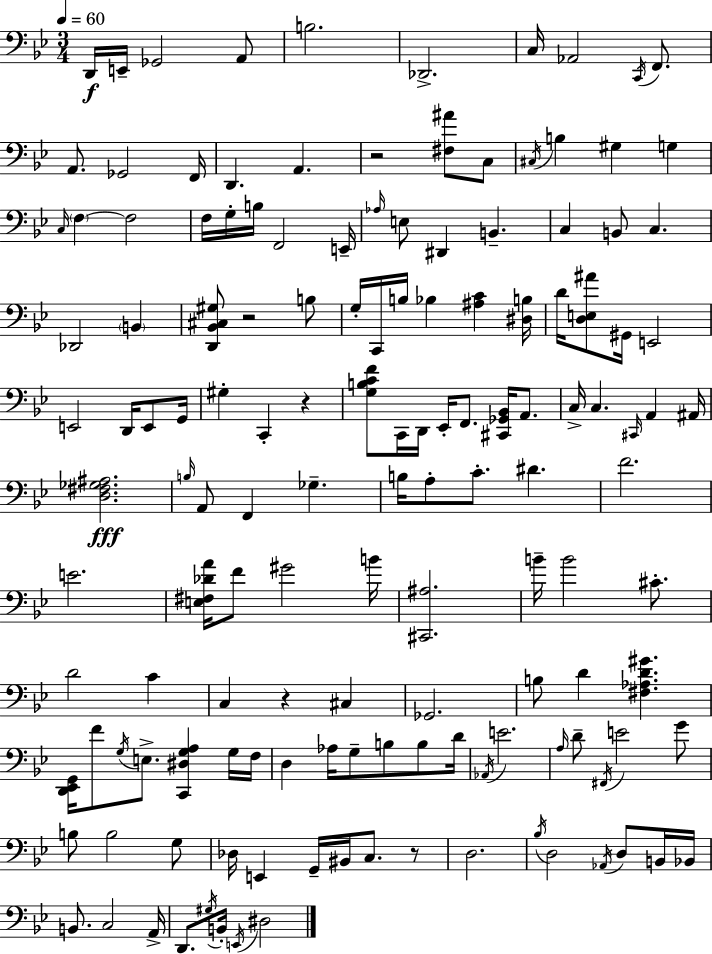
X:1
T:
M:3/4
L:1/8
Q:1/4=60
K:Bb clef=bass
!f!D,,/2 !tenuto!=E,,/2 _G,,4 A,, | =B,6 | !accent!_D,,6 | C,/2 _A,,4 {/C,,/2} F,,3/2 |
A,,3/2 _G,,4 F,,/2 | D,,3 A,,3 | z4 [^F,^A] C, | {/^C,/2} =B,2 ^G,2 =G,2 |
{C,/2} F,2- F,4 | F,/2 .G,/2 =B,/2 F,,4 !tenuto!=E,,/2 | {_A,/2} =E, ^D,,2 !tenuto!=B,,3 | C,2 =B,, C,3 |
_D,,4 =B,,2 | [D,,B,,^C,^G,] z4 =B, | .G,/2 C,,/2 =B,/2 _B,2 [^A,C]2 [^D,=B,]/2 | D/2 [D,=E,^A] ^G,,/2 =E,,4 |
=E,,4 D,,/2 =E,, G,,/2 | .^G,2 .C,,2 z2 | [G,=B,CF] C,,/2 D,,/2 .E,,/2 F,,3/2 [^C,,_G,,_B,,]/2 A,,3/2 | !accent!C,/2 C,3 {^C,,/2} A,,2 ^A,,/2 |
!fff![D,^F,_G,^A,]6 | {=B,/2} A,, F,,2 !tenuto!_G,3 | =B,/2 .A, .C3/2 ^D3 | F6 |
=E6 | [=E,^F,_DA]/2 =F ^G4 =B/2 | [^C,,^A,]6 | !tenuto!=B/2 =B4 .^C3/2 |
D4 C2 | C,2 z2 ^C,2 | _G,,6 | =B, D2 [^F,_A,D^G]3 |
[D,,E,,G,,]/2 F {/G,/2} !accent!=E,3/2 [C,,^D,G,A,]2 G,/2 F,/2 | D,2 _A,/2 !tenuto!G, =B, =B, D/2 | {/_A,,/2} =E6 | {A,/2} !tenuto!D {/^F,,/2} =E4 G |
=B, =B,4 G, | _D,/2 =E,,2 !tenuto!G,,/2 ^B,,/2 C,3/2 z | D,6 | {/B,/2} D,4 {/_A,,/2} D, =B,,/2 _B,,/2 |
=B,,3/2 C,4 !accent!A,,/2 | D,,3/2 {/^G,/2} .=B,,/2 {/=E,,/2} ^D,4 |]